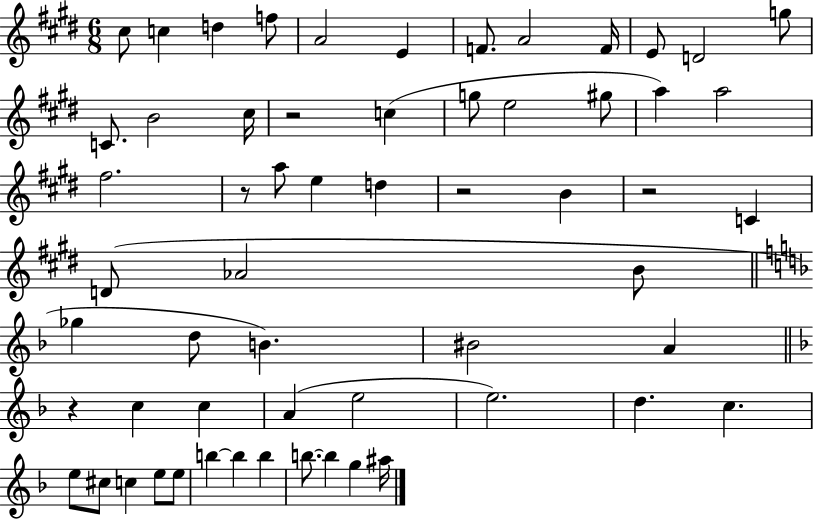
X:1
T:
M:6/8
L:1/8
K:E
c =c2 =d2 =f | A4 E2 | =F3/2 A4 =F/2 | E =D4 =g |
=C3/2 B4 ^c/2 | z4 (=c2 | =g e4 ^g | a2) a4 |
f6 | z a e2 =d2 | z4 B2 | z4 =C2 |
(=D _A4 B ||
K:F
_g2 d =B3) | ^B4 A2 ||
K:Dm
z2 c2 c2 | (A2 e4 | e6) | d3 c3 |
e ^c =c2 e e | =b2- =b2 =b2 | =b3/2- =b2 g2 ^a/2 |]